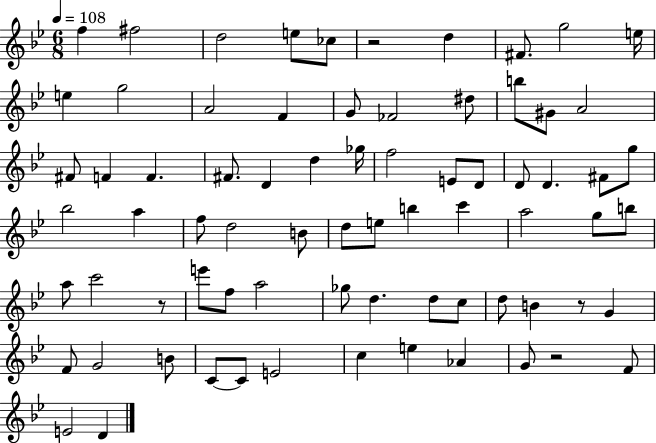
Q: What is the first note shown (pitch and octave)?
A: F5